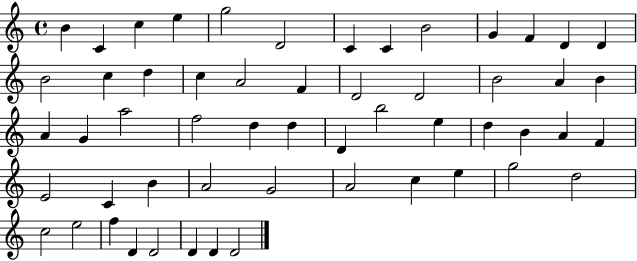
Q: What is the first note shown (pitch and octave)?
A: B4